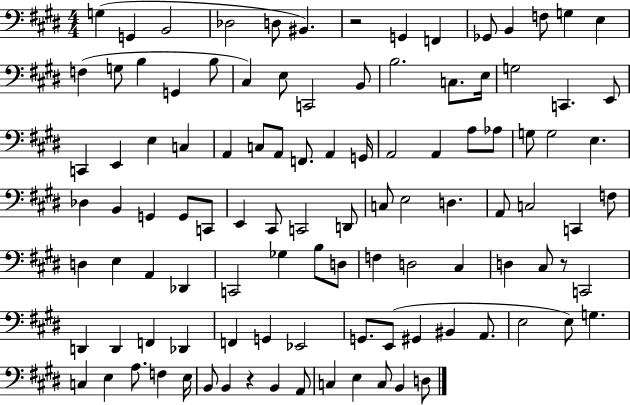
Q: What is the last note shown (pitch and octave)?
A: D3